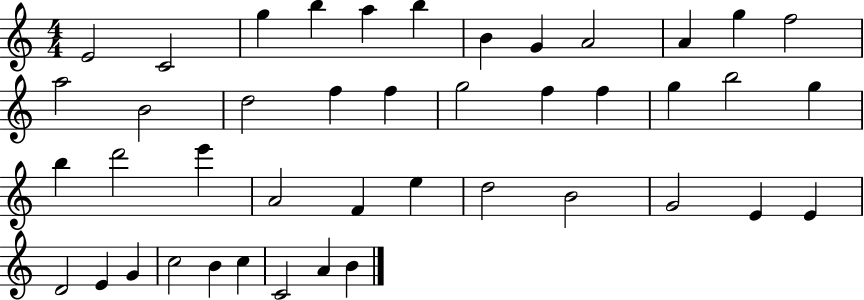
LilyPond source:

{
  \clef treble
  \numericTimeSignature
  \time 4/4
  \key c \major
  e'2 c'2 | g''4 b''4 a''4 b''4 | b'4 g'4 a'2 | a'4 g''4 f''2 | \break a''2 b'2 | d''2 f''4 f''4 | g''2 f''4 f''4 | g''4 b''2 g''4 | \break b''4 d'''2 e'''4 | a'2 f'4 e''4 | d''2 b'2 | g'2 e'4 e'4 | \break d'2 e'4 g'4 | c''2 b'4 c''4 | c'2 a'4 b'4 | \bar "|."
}